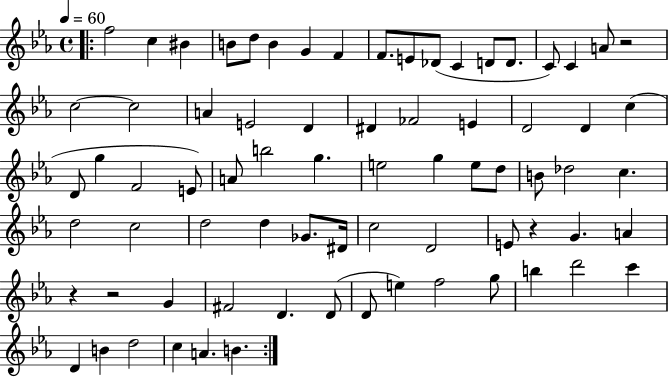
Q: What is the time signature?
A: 4/4